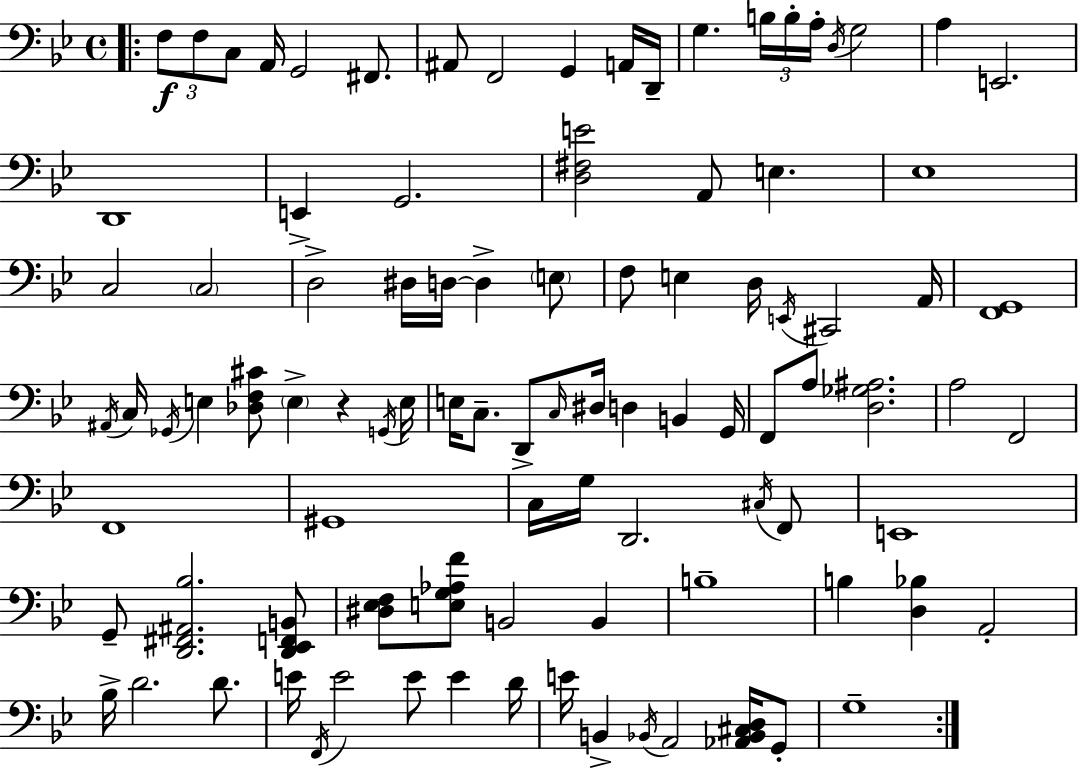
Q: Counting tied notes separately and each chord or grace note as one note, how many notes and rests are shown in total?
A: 97